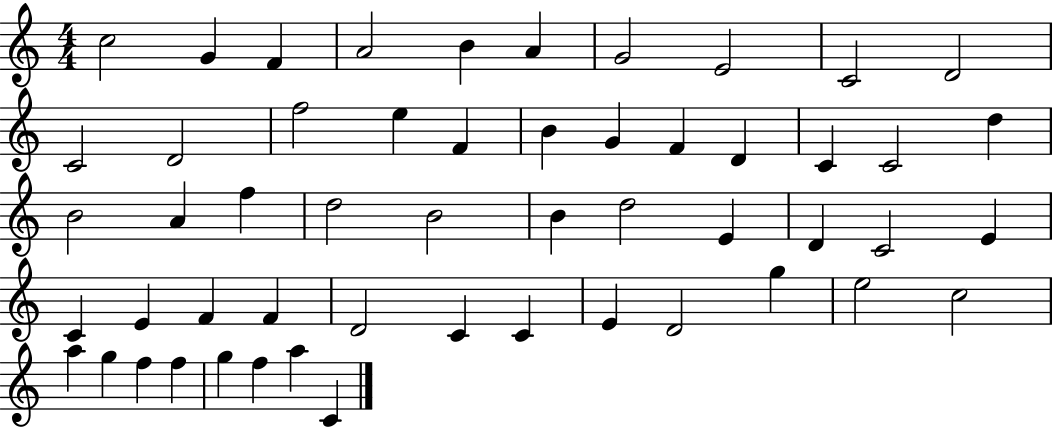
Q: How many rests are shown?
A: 0